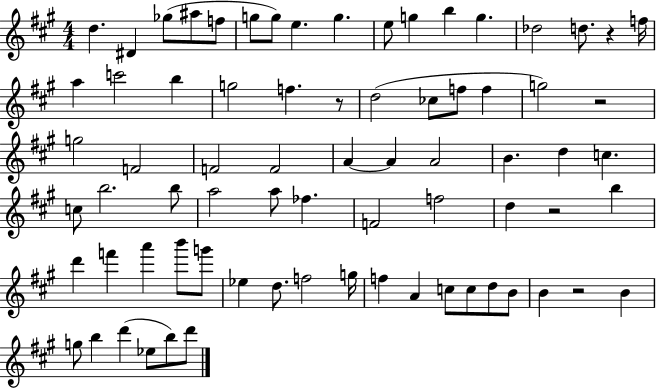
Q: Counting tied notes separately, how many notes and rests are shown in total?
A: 74